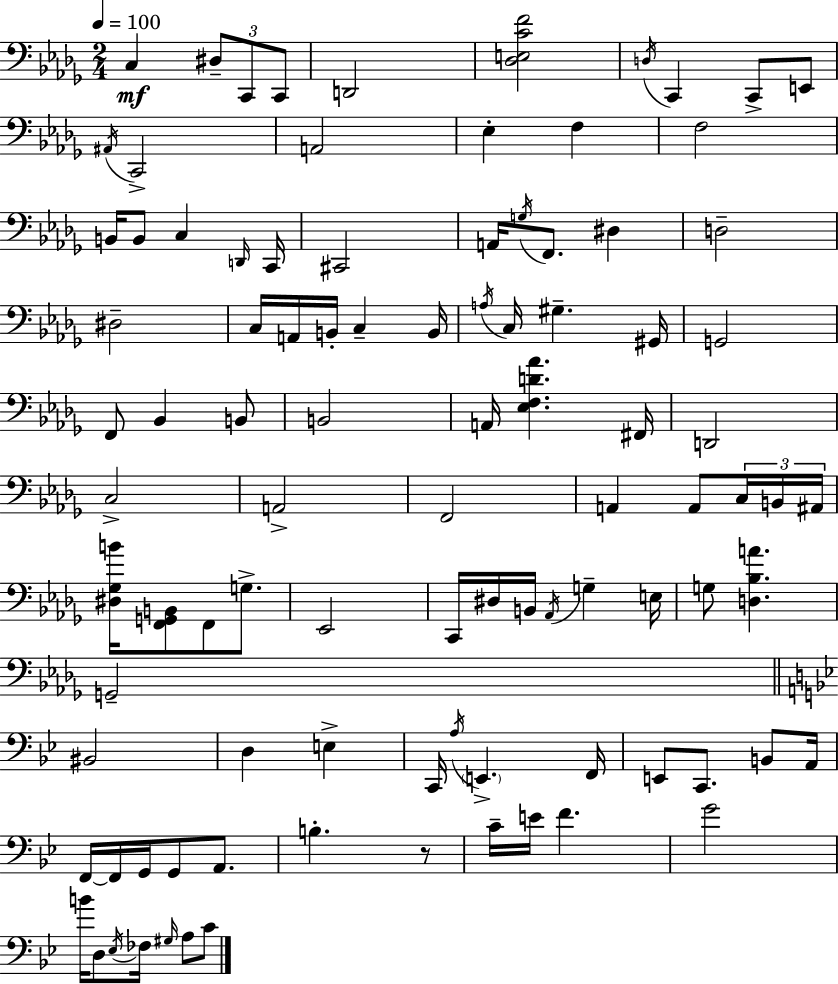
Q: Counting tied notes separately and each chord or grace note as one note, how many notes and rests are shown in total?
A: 97